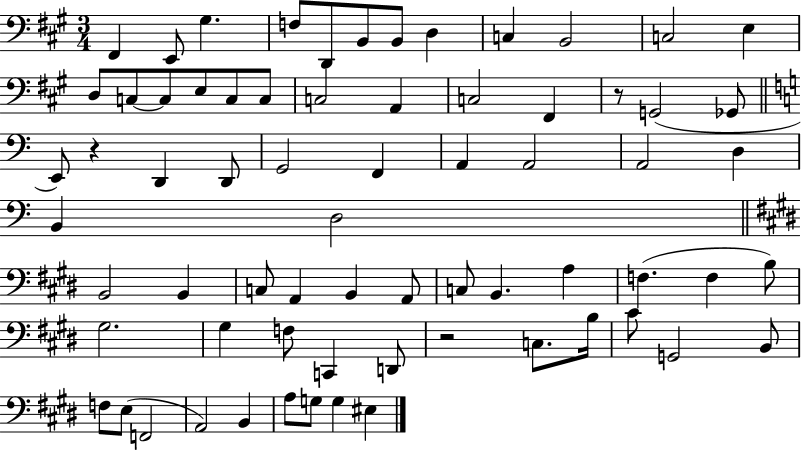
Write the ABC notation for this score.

X:1
T:
M:3/4
L:1/8
K:A clef=bass
F,,2 E,, G,3 | =F, D,, B,, B,, D,2 | =C,2 B,,4 | =C,4 E,2 |
D, =C,- =C, E, =C, =C, | =C,4 A,,2 | =C,4 F,,2 | z (=G,,4 _G,, ||
K:Am clef=bass
E,,) z2 D,,2 D,, | G,,4 F,,2 | A,,2 A,,4 | A,,4 D,2 |
B,,2 D,4 ||
K:E clef=bass
B,,4 B,,2 | =C, A,,2 B,,2 A,, | =C, B,,3 A,2 | (=F,3 =F,2 B,) |
G,6 | G,2 =F, =C,,2 =D,, | z4 =C,3/2 B,/2 | C =G,,4 B,, |
=F, (E, =F,,4 | A,,4) B,,2 | A, =G, =G,2 ^E,2 |]